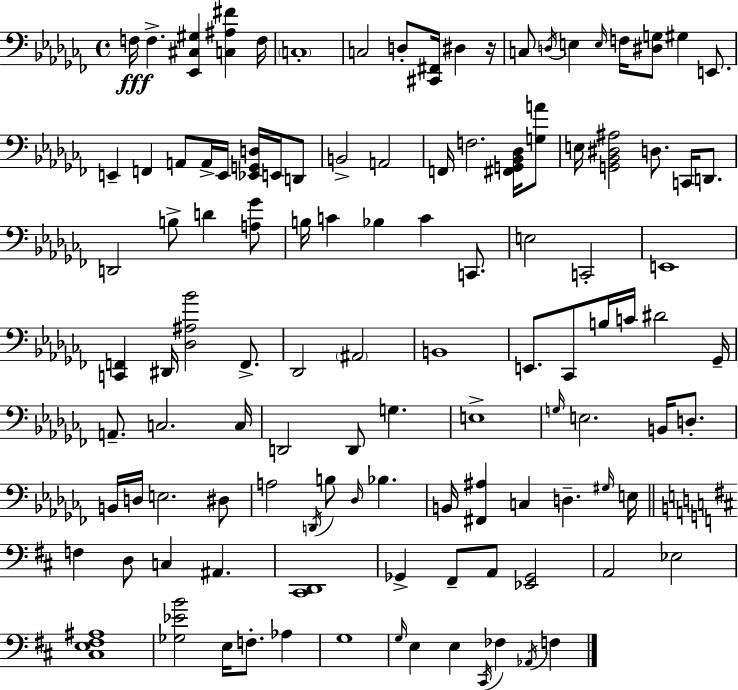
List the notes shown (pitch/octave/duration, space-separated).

F3/s F3/q. [Eb2,C#3,G#3]/q [C3,A#3,F#4]/q F3/s C3/w C3/h D3/e [C#2,F#2]/s D#3/q R/s C3/e {D3/s} E3/q {E3/s} F3/s [D#3,G3]/e G#3/q E2/e. E2/q F2/q A2/e A2/s E2/s [Eb2,G2,D3]/s E2/s D2/e B2/h A2/h F2/s F3/h. [F#2,G2,Bb2,Db3]/s [G3,A4]/e E3/s [G2,Bb2,D#3,A#3]/h D3/e. C2/s D2/e. D2/h B3/e D4/q [A3,Gb4]/e B3/s C4/q Bb3/q C4/q C2/e. E3/h C2/h E2/w [C2,F2]/q D#2/s [Db3,A#3,Bb4]/h F2/e. Db2/h A#2/h B2/w E2/e. Cb2/e B3/s C4/s D#4/h Gb2/s A2/e. C3/h. C3/s D2/h D2/e G3/q. E3/w {G3/s} E3/h. B2/s D3/e. B2/s D3/s E3/h. D#3/e A3/h {D2/s} B3/e {Db3/s} Bb3/q. B2/s [F#2,A#3]/q C3/q D3/q. {G#3/s} E3/s F3/q D3/e C3/q A#2/q. [C#2,D2]/w Gb2/q F#2/e A2/e [Eb2,Gb2]/h A2/h Eb3/h [C#3,E3,F#3,A#3]/w [Gb3,Eb4,B4]/h E3/s F3/e. Ab3/q G3/w {G3/s} E3/q E3/q {C#2/s} Fb3/q {Ab2/s} F3/q